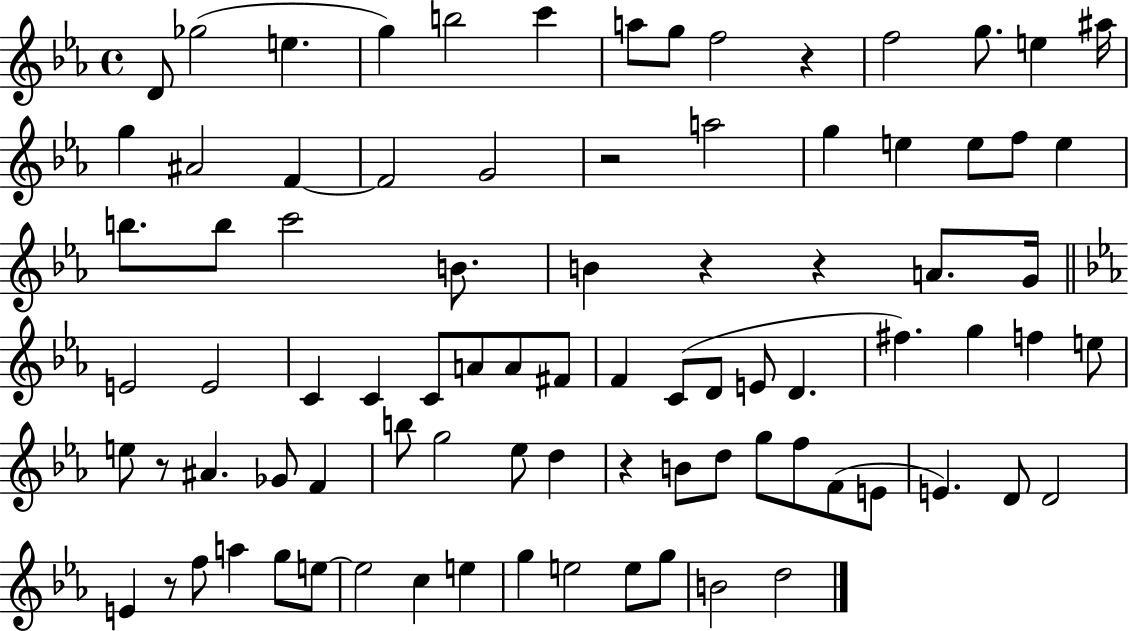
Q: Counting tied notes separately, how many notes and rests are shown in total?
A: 86